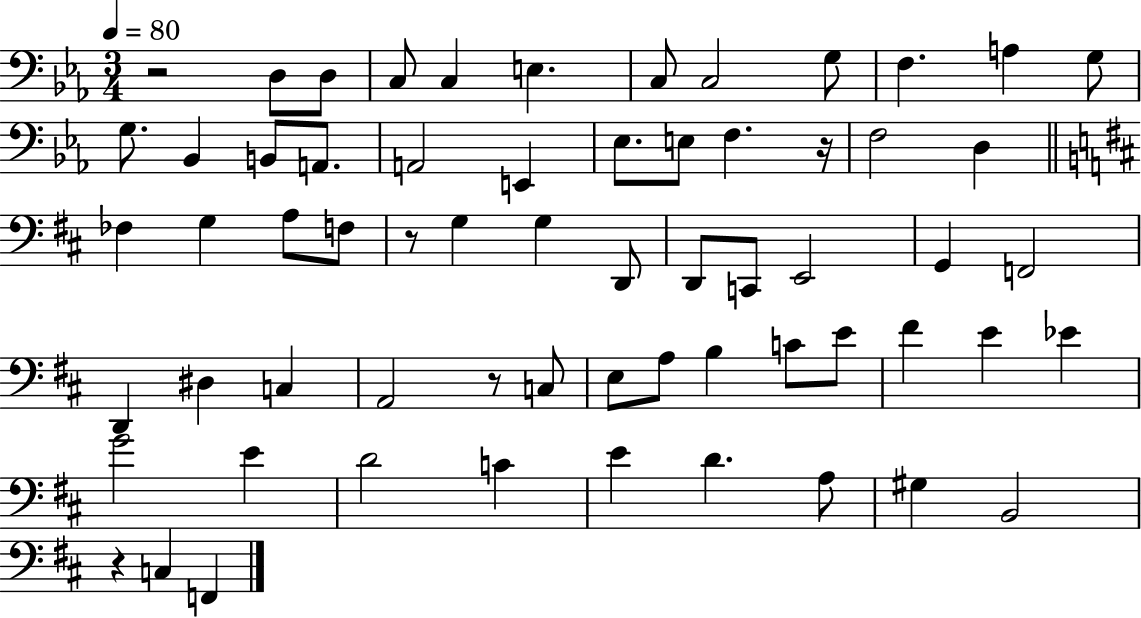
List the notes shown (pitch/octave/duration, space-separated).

R/h D3/e D3/e C3/e C3/q E3/q. C3/e C3/h G3/e F3/q. A3/q G3/e G3/e. Bb2/q B2/e A2/e. A2/h E2/q Eb3/e. E3/e F3/q. R/s F3/h D3/q Fb3/q G3/q A3/e F3/e R/e G3/q G3/q D2/e D2/e C2/e E2/h G2/q F2/h D2/q D#3/q C3/q A2/h R/e C3/e E3/e A3/e B3/q C4/e E4/e F#4/q E4/q Eb4/q G4/h E4/q D4/h C4/q E4/q D4/q. A3/e G#3/q B2/h R/q C3/q F2/q